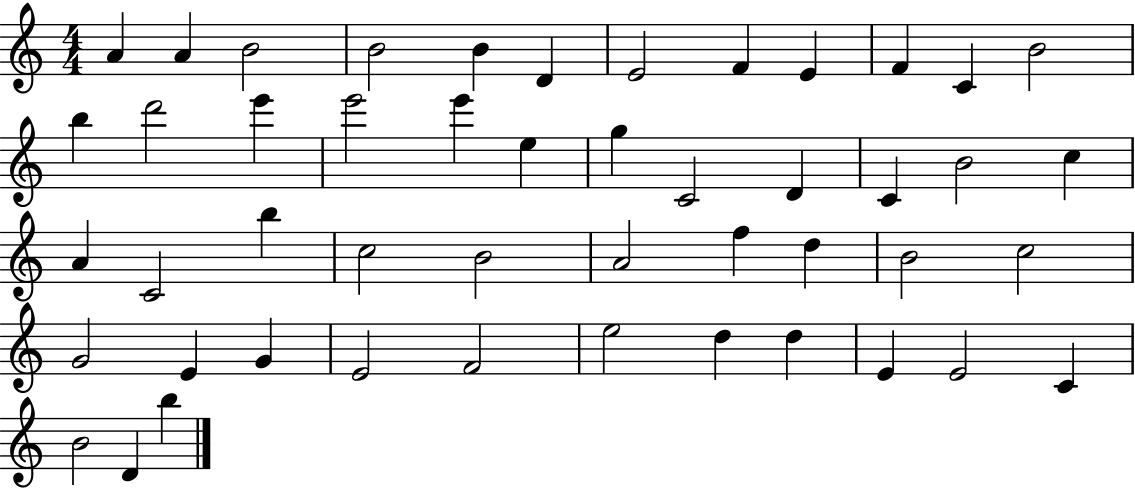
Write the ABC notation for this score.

X:1
T:
M:4/4
L:1/8
K:C
A2 A2 B4 | B4 B2 D2 | E4 F2 E2 | F2 C2 B4 |
b2 d'4 e'2 | e'4 e'2 e2 | g2 C4 D2 | C2 B4 c2 |
A2 C4 b2 | c4 B4 | A4 f2 d2 | B4 c4 |
G4 E2 G2 | E4 F4 | e4 d2 d2 | E2 E4 C2 |
B4 D2 b2 |]